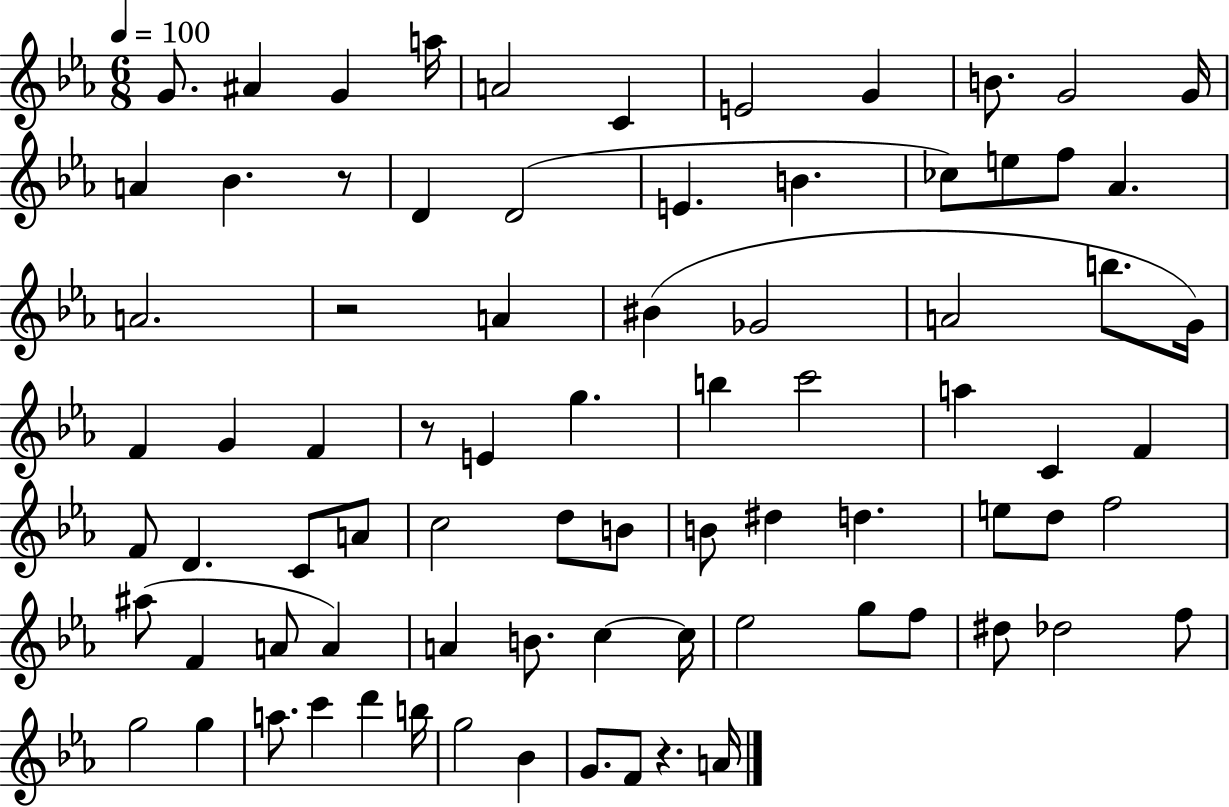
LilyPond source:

{
  \clef treble
  \numericTimeSignature
  \time 6/8
  \key ees \major
  \tempo 4 = 100
  g'8. ais'4 g'4 a''16 | a'2 c'4 | e'2 g'4 | b'8. g'2 g'16 | \break a'4 bes'4. r8 | d'4 d'2( | e'4. b'4. | ces''8) e''8 f''8 aes'4. | \break a'2. | r2 a'4 | bis'4( ges'2 | a'2 b''8. g'16) | \break f'4 g'4 f'4 | r8 e'4 g''4. | b''4 c'''2 | a''4 c'4 f'4 | \break f'8 d'4. c'8 a'8 | c''2 d''8 b'8 | b'8 dis''4 d''4. | e''8 d''8 f''2 | \break ais''8( f'4 a'8 a'4) | a'4 b'8. c''4~ c''16 | ees''2 g''8 f''8 | dis''8 des''2 f''8 | \break g''2 g''4 | a''8. c'''4 d'''4 b''16 | g''2 bes'4 | g'8. f'8 r4. a'16 | \break \bar "|."
}